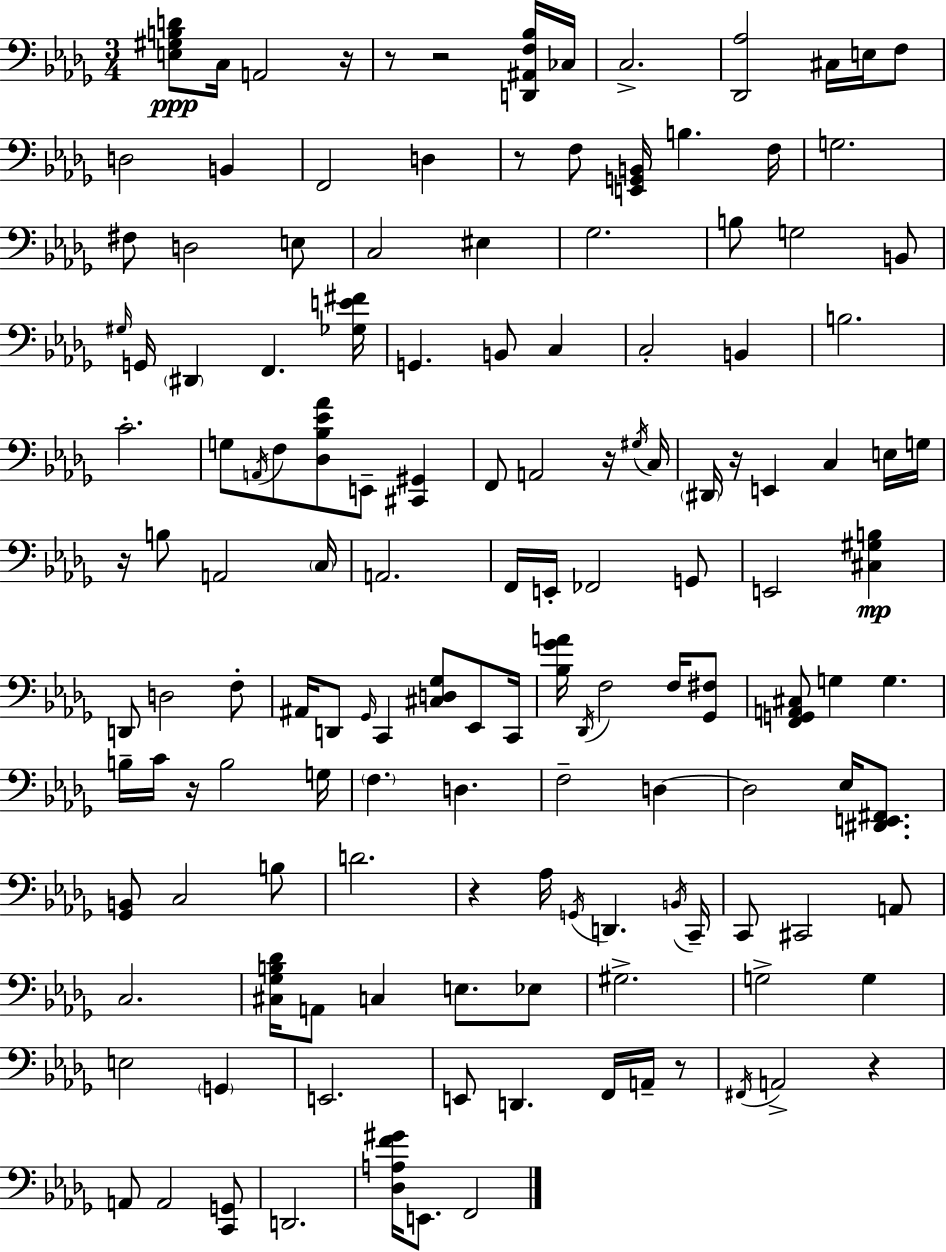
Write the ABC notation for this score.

X:1
T:
M:3/4
L:1/8
K:Bbm clef=bass
!ppp![=E,^G,=B,=D] C,/2 =A,,4 z/2 | z z4 [=D,,^A,,F,B,]/2 _C,/2 | !accent!C,6 | [D,,A,]4 ^C,/2 =E,/2 F, |
=D,4 =B,,2 | F,,4 =D,2 | z F, [=E,,=G,,=B,,]/2 =B,3 F,/2 | =G,6 |
^F, =D,4 =E, | C,4 ^E,2 | G,6 | =B, =G,4 =B,, |
{^G,/2} =G,,/2 ^D,,2 F,,3 [_G,=E^F]/2 | =G,,3 =B,, C,2 | .C,4 =B,,2 | =B,6 |
.C6 | =G, {/=A,,/2} F, [D,B,E_A] !tenuto!=E,, [^C,,^G,,]2 | F,, =A,,4 z/2 {/^G,/2} C,/2 | ^D,,/2 z/2 =E,,2 C,2 =E,/2 =G,/2 |
z/2 =B, =A,,4 C,/2 | =A,,6 | F,,/2 .=E,,/2 _F,,4 =G,, | =E,,4 !mp![^C,^G,=B,]2 |
=D,, =D,4 .F, | ^A,,/2 =D,, {G,,/2} C,,2 [^C,=D,G,] E,, =C,,/2 | [B,G=A]/2 {/D,,/2} F,4 F,/2 [G,,^F,] | [F,,=G,,=A,,^C,] =G,2 =G,3 |
!tenuto!=B,/2 C/2 z/2 =B,4 =G,/2 | F,3 =D,3 | !tenuto!F,4 =D,2- | =D,4 E,/2 [^D,,=E,,^F,,]3/2 |
[G,,=B,,] C,4 =B, | =D6 | z2 A,/2 {/=G,,/2} =D,,3 {/=B,,/2} !tenuto!C,,/2 | C,, ^C,,4 =A,, |
C,6 | [^C,G,=B,D]/2 =A,, =C,2 =E,3/2 _E, | !accent!^G,6 | !accent!=G,4 =G,2 |
=E,4 =G,,2 | =E,,6 | =E,, =D,,3 F,,/2 !tenuto!=A,,/2 z | {/^F,,/2} !accent!=A,,4 z2 |
=A,, =A,,4 [C,,=G,,] | =D,,6 | [D,=A,F^G]/2 =E,,3/2 F,,4 |]